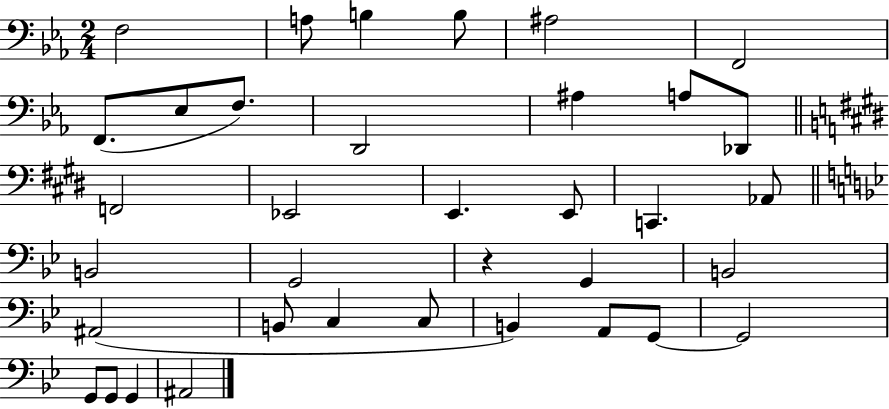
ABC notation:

X:1
T:
M:2/4
L:1/8
K:Eb clef=bass
F,4 | =A, =B,2 =B, | ^A,4 | F,,4 |
(F,,3/2 E, F,3/2) | D,,4 | ^A,2 =A, _D,, ||
K:E clef=bass
=F,,4 | _E,,4 | E,,3 E,, | =C,,3 _A,, ||
K:Bb clef=bass
=B,,4 | G,,4 | z2 G,,2 | =B,,4 |
(^A,,4 | =B,, C,2 C, | =B,,2) A,, G,,- | G,,4 |
G,, G,, G,,2 | ^A,,4 |]